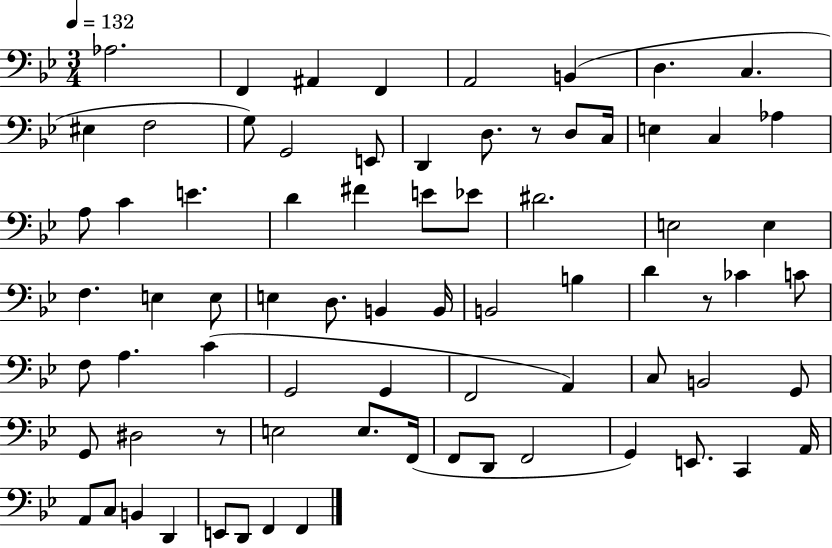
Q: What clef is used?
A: bass